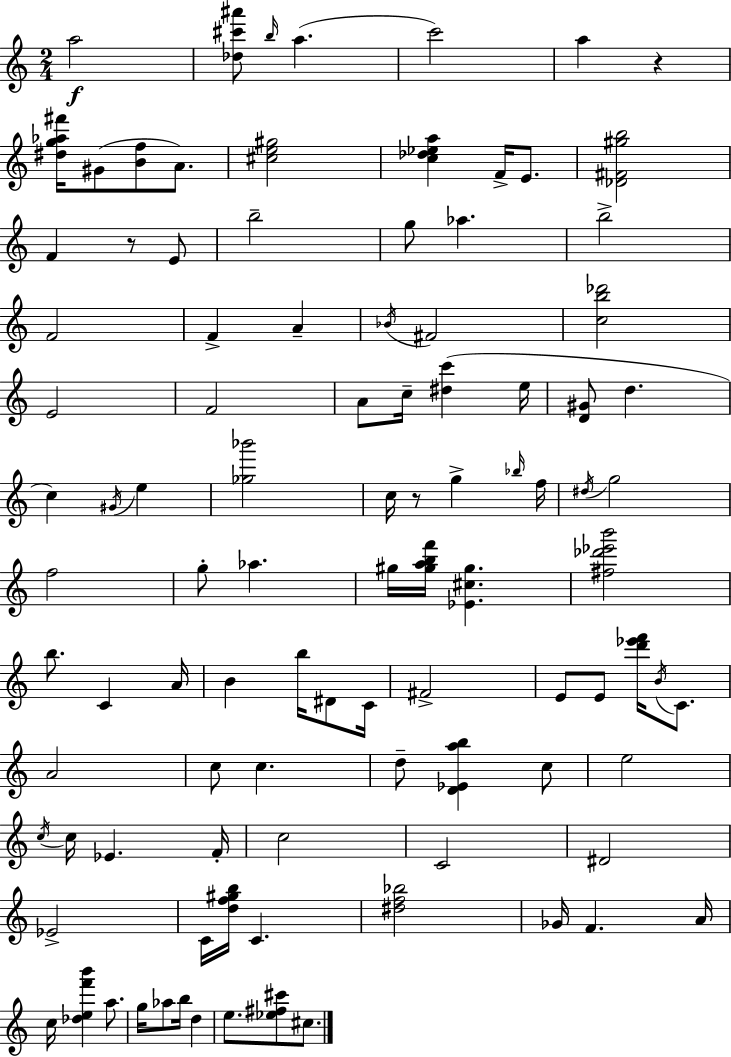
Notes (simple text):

A5/h [Db5,C#6,A#6]/e {B5/s} A5/q. C6/h A5/q R/q [D#5,G5,Ab5,F#6]/s G#4/e [B4,F5]/e A4/e. [C#5,E5,G#5]/h [C5,Db5,Eb5,A5]/q F4/s E4/e. [Db4,F#4,G#5,B5]/h F4/q R/e E4/e B5/h G5/e Ab5/q. B5/h F4/h F4/q A4/q {Bb4/s} F#4/h [C5,B5,Db6]/h E4/h F4/h A4/e C5/s [D#5,C6]/q E5/s [D4,G#4]/e D5/q. C5/q {G#4/s} E5/q [Gb5,Bb6]/h C5/s R/e G5/q {Bb5/s} F5/s {D#5/s} G5/h F5/h G5/e Ab5/q. G#5/s [G#5,A5,B5,F6]/s [Eb4,C#5,G#5]/q. [F#5,Db6,Eb6,B6]/h B5/e. C4/q A4/s B4/q B5/s D#4/e C4/s F#4/h E4/e E4/e [D6,Eb6,F6]/s {B4/s} C4/e. A4/h C5/e C5/q. D5/e [D4,Eb4,A5,B5]/q C5/e E5/h {C5/s} C5/s Eb4/q. F4/s C5/h C4/h D#4/h Eb4/h C4/s [D5,F5,G#5,B5]/s C4/q. [D#5,F5,Bb5]/h Gb4/s F4/q. A4/s C5/s [Db5,E5,F6,B6]/q A5/e. G5/s Ab5/e B5/s D5/q E5/e. [Eb5,F#5,C#6]/e C#5/e.